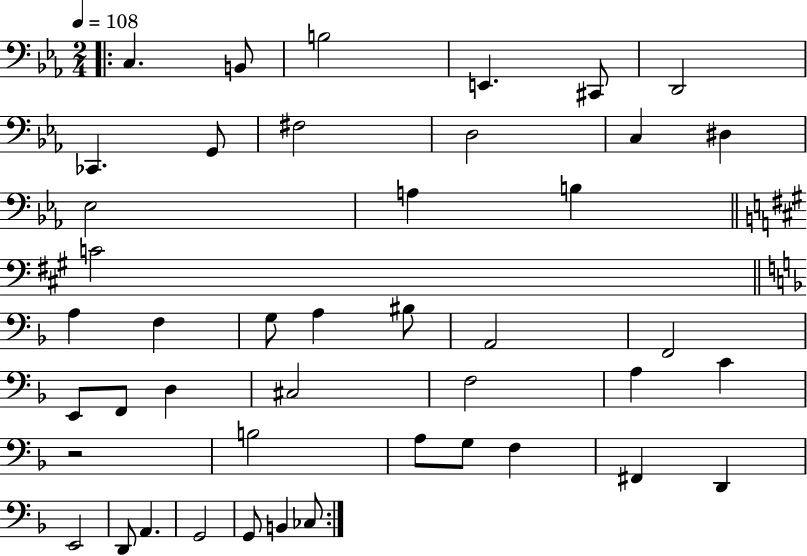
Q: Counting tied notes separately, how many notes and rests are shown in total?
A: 44